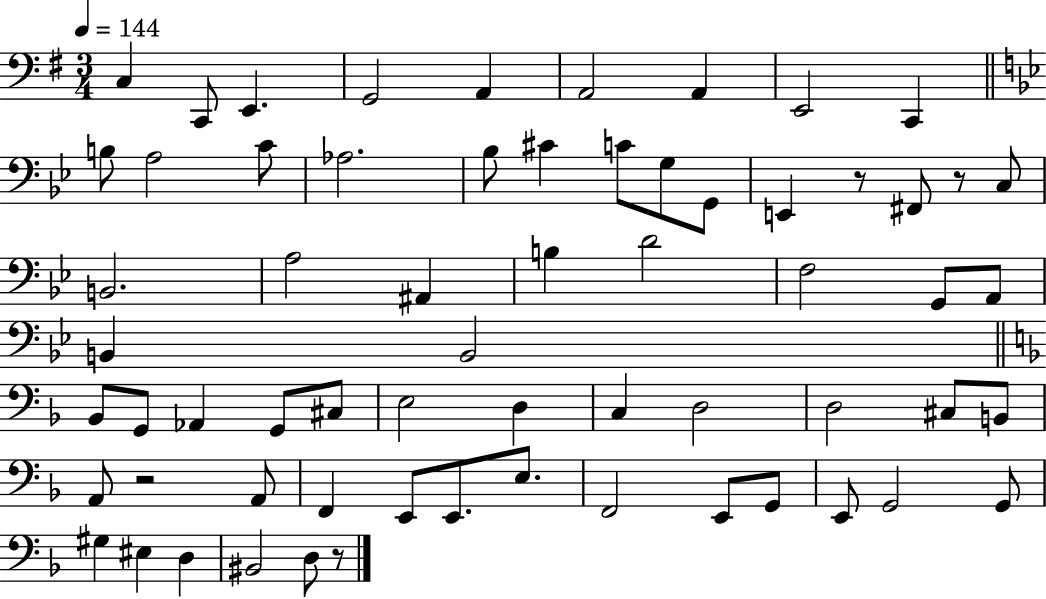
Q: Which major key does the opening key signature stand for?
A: G major